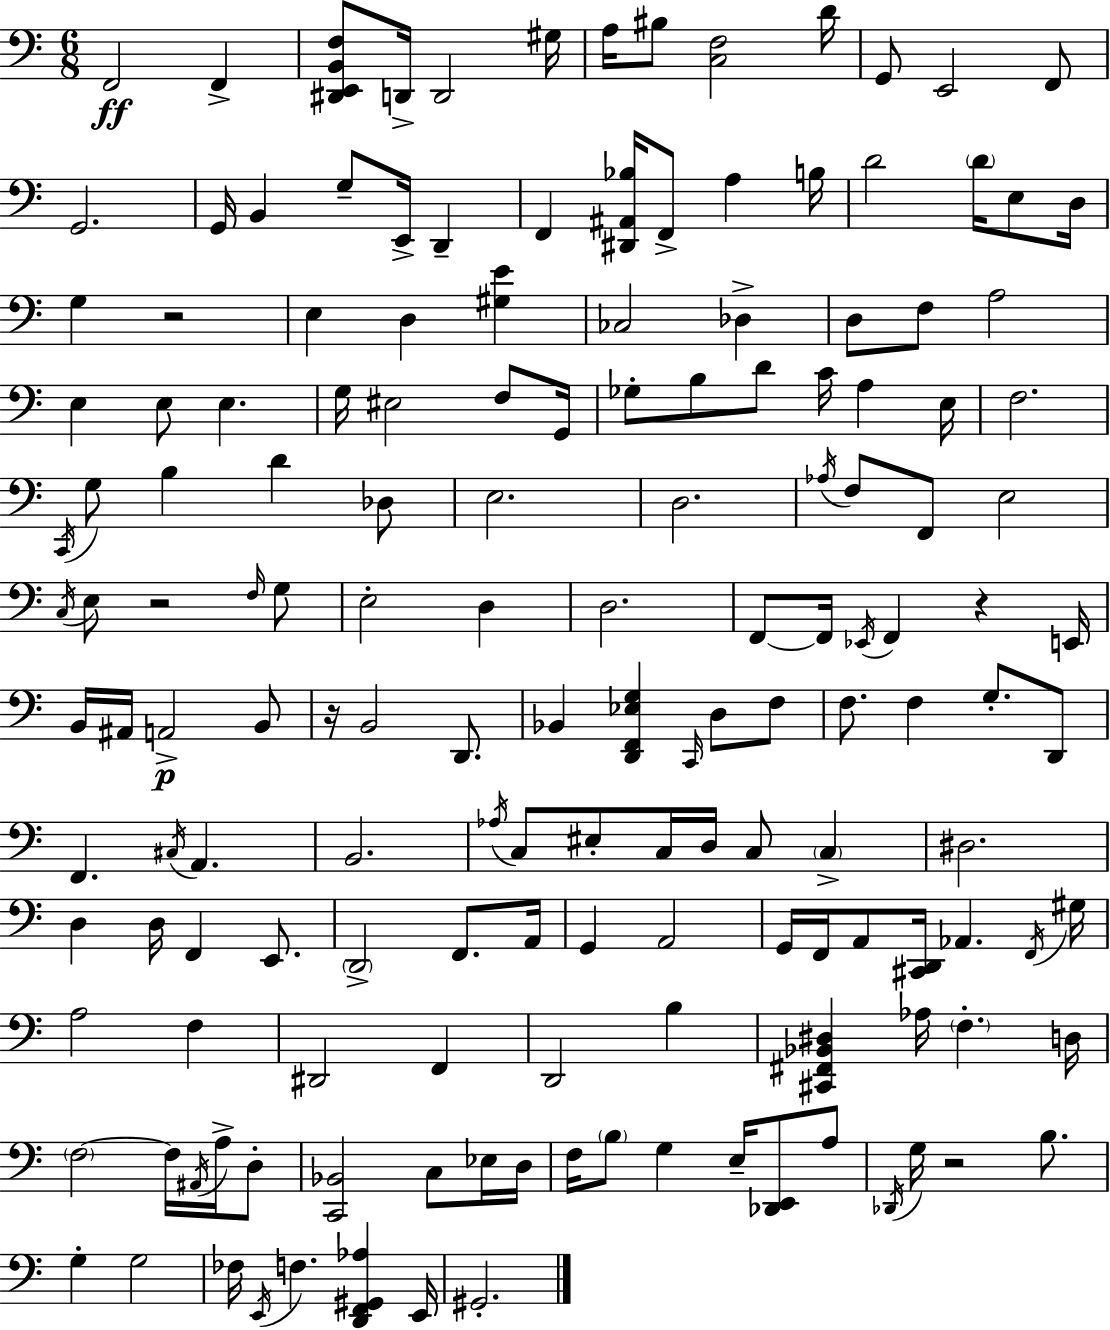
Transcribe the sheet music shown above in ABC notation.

X:1
T:
M:6/8
L:1/8
K:Am clef=bass
!ff!F,,4 !accent!F,,2 | [^D,,E,,B,,F,] !accent!=D,,/2 =D,,4 ^G,/2 | A,/2 ^B, [C,F,]4 D/2 | G,, E,,4 F,, |
G,,6 | G,,/2 B,,2 !tenuto!G, !accent!E,,/2 !tenuto!D,,2 | F,,2 [^D,,^A,,_B,]/2 !accent!F,, =A,2 =B,/2 | D4 D/2 E, D,/2 |
G,2 z4 | E,2 D,2 [^G,E]2 | _C,4 !accent!_D,2 | D, F, A,4 |
E,2 E, E,3 | G,/2 ^E,4 F, G,,/2 | ._G, B, D C/2 A,2 E,/2 | F,6 |
{/C,,/2} G, B,2 D2 _D, | E,6 | D,6 | {/_A,/2} F, F,, E,4 |
{/C,/2} E, z4 {F,/2} G, | .E,4 D,2 | D,6 | F,,- F,,/2 {/_E,,/2} F,,2 z2 =E,,/2 |
B,,/2 ^A,,/2 !p!!accent!=A,,4 B,, | z/2 B,,4 D,,3/2 | _B,,2 [D,,F,,_E,G,]2 {C,,/2} D, F, | F,3/2 F,2 .G,3/2 D,, |
F,,3 {/^C,/2} A,,3 | B,,6 | {/_A,/2} C, .^E, C,/2 D,/2 C, !accent!C,2 | ^D,6 |
D,2 D,/2 F,,2 E,,3/2 | !accent!D,,4 F,,3/2 A,,/2 | G,,2 A,,4 | G,,/2 F,,/2 A,, [^C,,D,,]/2 _A,,3 {/F,,/2} ^G,/2 |
A,4 F,2 | ^D,,4 F,,2 | D,,4 B,2 | [^C,,^F,,_B,,^D,]2 _A,/2 .=F,3 =D,/2 |
F,4- F,/2 {/^A,,/2} !accent!=A,/2 .D, | [C,,_B,,]4 C, _E,/2 D,/2 | F,/2 B, G,2 !tenuto!E,/2 [_D,,E,,] A, | {/_D,,/2} G,/2 z4 B,3/2 |
.G,2 G,4 | _F,/2 {/E,,/2} =F,3 [D,,=F,,^G,,_A,]2 E,,/2 | .^G,,6 |]